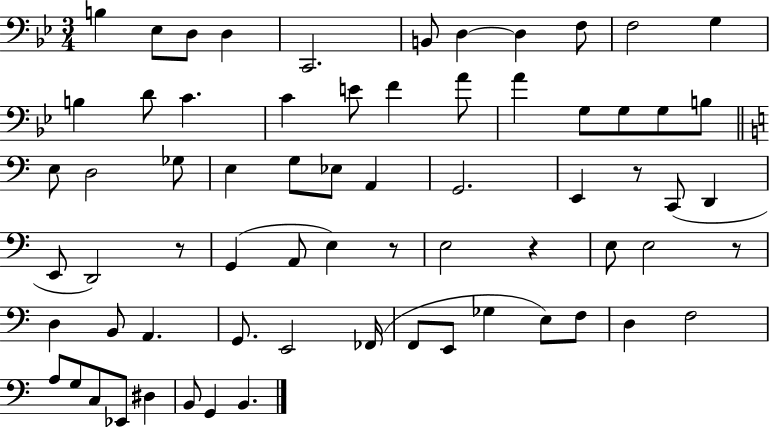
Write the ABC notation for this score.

X:1
T:
M:3/4
L:1/8
K:Bb clef=bass
=B,2 E, D, D,2 | C,,6 | =B,, D,2- D,2 F, | F,4 G,2 |
=B,2 D C3 | C2 =E F2 A | A2 G, G, G, =B, ||
K:Am clef=bass
E, D,4 _G, | E,2 G, _E, A,,2 | G,,6 | E,,2 z (C,, D,,2 |
E,, D,,4) z | (G,,2 A,, E,2) z | E,4 z2 | E, E,4 z |
D,2 B,, A,,3 | G,,3/2 E,,4 (_F,,/2 | F,, E,, _G,2 E,) F, | D,2 F,4 |
A, G, C, _E,, ^D,2 | B,, G,,2 B,,3 |]